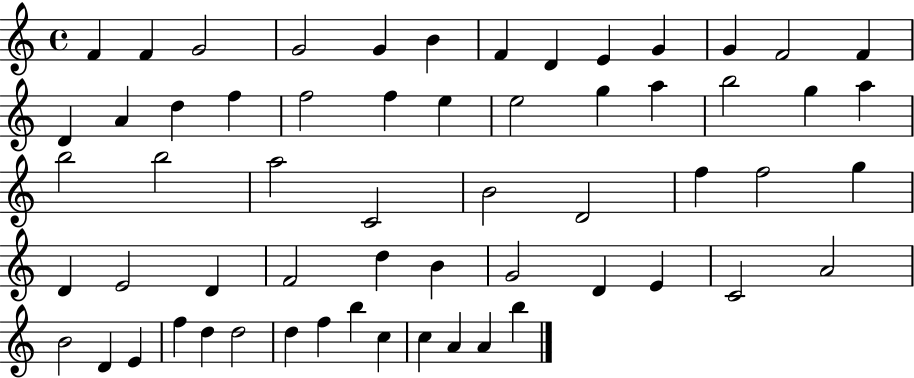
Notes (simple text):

F4/q F4/q G4/h G4/h G4/q B4/q F4/q D4/q E4/q G4/q G4/q F4/h F4/q D4/q A4/q D5/q F5/q F5/h F5/q E5/q E5/h G5/q A5/q B5/h G5/q A5/q B5/h B5/h A5/h C4/h B4/h D4/h F5/q F5/h G5/q D4/q E4/h D4/q F4/h D5/q B4/q G4/h D4/q E4/q C4/h A4/h B4/h D4/q E4/q F5/q D5/q D5/h D5/q F5/q B5/q C5/q C5/q A4/q A4/q B5/q